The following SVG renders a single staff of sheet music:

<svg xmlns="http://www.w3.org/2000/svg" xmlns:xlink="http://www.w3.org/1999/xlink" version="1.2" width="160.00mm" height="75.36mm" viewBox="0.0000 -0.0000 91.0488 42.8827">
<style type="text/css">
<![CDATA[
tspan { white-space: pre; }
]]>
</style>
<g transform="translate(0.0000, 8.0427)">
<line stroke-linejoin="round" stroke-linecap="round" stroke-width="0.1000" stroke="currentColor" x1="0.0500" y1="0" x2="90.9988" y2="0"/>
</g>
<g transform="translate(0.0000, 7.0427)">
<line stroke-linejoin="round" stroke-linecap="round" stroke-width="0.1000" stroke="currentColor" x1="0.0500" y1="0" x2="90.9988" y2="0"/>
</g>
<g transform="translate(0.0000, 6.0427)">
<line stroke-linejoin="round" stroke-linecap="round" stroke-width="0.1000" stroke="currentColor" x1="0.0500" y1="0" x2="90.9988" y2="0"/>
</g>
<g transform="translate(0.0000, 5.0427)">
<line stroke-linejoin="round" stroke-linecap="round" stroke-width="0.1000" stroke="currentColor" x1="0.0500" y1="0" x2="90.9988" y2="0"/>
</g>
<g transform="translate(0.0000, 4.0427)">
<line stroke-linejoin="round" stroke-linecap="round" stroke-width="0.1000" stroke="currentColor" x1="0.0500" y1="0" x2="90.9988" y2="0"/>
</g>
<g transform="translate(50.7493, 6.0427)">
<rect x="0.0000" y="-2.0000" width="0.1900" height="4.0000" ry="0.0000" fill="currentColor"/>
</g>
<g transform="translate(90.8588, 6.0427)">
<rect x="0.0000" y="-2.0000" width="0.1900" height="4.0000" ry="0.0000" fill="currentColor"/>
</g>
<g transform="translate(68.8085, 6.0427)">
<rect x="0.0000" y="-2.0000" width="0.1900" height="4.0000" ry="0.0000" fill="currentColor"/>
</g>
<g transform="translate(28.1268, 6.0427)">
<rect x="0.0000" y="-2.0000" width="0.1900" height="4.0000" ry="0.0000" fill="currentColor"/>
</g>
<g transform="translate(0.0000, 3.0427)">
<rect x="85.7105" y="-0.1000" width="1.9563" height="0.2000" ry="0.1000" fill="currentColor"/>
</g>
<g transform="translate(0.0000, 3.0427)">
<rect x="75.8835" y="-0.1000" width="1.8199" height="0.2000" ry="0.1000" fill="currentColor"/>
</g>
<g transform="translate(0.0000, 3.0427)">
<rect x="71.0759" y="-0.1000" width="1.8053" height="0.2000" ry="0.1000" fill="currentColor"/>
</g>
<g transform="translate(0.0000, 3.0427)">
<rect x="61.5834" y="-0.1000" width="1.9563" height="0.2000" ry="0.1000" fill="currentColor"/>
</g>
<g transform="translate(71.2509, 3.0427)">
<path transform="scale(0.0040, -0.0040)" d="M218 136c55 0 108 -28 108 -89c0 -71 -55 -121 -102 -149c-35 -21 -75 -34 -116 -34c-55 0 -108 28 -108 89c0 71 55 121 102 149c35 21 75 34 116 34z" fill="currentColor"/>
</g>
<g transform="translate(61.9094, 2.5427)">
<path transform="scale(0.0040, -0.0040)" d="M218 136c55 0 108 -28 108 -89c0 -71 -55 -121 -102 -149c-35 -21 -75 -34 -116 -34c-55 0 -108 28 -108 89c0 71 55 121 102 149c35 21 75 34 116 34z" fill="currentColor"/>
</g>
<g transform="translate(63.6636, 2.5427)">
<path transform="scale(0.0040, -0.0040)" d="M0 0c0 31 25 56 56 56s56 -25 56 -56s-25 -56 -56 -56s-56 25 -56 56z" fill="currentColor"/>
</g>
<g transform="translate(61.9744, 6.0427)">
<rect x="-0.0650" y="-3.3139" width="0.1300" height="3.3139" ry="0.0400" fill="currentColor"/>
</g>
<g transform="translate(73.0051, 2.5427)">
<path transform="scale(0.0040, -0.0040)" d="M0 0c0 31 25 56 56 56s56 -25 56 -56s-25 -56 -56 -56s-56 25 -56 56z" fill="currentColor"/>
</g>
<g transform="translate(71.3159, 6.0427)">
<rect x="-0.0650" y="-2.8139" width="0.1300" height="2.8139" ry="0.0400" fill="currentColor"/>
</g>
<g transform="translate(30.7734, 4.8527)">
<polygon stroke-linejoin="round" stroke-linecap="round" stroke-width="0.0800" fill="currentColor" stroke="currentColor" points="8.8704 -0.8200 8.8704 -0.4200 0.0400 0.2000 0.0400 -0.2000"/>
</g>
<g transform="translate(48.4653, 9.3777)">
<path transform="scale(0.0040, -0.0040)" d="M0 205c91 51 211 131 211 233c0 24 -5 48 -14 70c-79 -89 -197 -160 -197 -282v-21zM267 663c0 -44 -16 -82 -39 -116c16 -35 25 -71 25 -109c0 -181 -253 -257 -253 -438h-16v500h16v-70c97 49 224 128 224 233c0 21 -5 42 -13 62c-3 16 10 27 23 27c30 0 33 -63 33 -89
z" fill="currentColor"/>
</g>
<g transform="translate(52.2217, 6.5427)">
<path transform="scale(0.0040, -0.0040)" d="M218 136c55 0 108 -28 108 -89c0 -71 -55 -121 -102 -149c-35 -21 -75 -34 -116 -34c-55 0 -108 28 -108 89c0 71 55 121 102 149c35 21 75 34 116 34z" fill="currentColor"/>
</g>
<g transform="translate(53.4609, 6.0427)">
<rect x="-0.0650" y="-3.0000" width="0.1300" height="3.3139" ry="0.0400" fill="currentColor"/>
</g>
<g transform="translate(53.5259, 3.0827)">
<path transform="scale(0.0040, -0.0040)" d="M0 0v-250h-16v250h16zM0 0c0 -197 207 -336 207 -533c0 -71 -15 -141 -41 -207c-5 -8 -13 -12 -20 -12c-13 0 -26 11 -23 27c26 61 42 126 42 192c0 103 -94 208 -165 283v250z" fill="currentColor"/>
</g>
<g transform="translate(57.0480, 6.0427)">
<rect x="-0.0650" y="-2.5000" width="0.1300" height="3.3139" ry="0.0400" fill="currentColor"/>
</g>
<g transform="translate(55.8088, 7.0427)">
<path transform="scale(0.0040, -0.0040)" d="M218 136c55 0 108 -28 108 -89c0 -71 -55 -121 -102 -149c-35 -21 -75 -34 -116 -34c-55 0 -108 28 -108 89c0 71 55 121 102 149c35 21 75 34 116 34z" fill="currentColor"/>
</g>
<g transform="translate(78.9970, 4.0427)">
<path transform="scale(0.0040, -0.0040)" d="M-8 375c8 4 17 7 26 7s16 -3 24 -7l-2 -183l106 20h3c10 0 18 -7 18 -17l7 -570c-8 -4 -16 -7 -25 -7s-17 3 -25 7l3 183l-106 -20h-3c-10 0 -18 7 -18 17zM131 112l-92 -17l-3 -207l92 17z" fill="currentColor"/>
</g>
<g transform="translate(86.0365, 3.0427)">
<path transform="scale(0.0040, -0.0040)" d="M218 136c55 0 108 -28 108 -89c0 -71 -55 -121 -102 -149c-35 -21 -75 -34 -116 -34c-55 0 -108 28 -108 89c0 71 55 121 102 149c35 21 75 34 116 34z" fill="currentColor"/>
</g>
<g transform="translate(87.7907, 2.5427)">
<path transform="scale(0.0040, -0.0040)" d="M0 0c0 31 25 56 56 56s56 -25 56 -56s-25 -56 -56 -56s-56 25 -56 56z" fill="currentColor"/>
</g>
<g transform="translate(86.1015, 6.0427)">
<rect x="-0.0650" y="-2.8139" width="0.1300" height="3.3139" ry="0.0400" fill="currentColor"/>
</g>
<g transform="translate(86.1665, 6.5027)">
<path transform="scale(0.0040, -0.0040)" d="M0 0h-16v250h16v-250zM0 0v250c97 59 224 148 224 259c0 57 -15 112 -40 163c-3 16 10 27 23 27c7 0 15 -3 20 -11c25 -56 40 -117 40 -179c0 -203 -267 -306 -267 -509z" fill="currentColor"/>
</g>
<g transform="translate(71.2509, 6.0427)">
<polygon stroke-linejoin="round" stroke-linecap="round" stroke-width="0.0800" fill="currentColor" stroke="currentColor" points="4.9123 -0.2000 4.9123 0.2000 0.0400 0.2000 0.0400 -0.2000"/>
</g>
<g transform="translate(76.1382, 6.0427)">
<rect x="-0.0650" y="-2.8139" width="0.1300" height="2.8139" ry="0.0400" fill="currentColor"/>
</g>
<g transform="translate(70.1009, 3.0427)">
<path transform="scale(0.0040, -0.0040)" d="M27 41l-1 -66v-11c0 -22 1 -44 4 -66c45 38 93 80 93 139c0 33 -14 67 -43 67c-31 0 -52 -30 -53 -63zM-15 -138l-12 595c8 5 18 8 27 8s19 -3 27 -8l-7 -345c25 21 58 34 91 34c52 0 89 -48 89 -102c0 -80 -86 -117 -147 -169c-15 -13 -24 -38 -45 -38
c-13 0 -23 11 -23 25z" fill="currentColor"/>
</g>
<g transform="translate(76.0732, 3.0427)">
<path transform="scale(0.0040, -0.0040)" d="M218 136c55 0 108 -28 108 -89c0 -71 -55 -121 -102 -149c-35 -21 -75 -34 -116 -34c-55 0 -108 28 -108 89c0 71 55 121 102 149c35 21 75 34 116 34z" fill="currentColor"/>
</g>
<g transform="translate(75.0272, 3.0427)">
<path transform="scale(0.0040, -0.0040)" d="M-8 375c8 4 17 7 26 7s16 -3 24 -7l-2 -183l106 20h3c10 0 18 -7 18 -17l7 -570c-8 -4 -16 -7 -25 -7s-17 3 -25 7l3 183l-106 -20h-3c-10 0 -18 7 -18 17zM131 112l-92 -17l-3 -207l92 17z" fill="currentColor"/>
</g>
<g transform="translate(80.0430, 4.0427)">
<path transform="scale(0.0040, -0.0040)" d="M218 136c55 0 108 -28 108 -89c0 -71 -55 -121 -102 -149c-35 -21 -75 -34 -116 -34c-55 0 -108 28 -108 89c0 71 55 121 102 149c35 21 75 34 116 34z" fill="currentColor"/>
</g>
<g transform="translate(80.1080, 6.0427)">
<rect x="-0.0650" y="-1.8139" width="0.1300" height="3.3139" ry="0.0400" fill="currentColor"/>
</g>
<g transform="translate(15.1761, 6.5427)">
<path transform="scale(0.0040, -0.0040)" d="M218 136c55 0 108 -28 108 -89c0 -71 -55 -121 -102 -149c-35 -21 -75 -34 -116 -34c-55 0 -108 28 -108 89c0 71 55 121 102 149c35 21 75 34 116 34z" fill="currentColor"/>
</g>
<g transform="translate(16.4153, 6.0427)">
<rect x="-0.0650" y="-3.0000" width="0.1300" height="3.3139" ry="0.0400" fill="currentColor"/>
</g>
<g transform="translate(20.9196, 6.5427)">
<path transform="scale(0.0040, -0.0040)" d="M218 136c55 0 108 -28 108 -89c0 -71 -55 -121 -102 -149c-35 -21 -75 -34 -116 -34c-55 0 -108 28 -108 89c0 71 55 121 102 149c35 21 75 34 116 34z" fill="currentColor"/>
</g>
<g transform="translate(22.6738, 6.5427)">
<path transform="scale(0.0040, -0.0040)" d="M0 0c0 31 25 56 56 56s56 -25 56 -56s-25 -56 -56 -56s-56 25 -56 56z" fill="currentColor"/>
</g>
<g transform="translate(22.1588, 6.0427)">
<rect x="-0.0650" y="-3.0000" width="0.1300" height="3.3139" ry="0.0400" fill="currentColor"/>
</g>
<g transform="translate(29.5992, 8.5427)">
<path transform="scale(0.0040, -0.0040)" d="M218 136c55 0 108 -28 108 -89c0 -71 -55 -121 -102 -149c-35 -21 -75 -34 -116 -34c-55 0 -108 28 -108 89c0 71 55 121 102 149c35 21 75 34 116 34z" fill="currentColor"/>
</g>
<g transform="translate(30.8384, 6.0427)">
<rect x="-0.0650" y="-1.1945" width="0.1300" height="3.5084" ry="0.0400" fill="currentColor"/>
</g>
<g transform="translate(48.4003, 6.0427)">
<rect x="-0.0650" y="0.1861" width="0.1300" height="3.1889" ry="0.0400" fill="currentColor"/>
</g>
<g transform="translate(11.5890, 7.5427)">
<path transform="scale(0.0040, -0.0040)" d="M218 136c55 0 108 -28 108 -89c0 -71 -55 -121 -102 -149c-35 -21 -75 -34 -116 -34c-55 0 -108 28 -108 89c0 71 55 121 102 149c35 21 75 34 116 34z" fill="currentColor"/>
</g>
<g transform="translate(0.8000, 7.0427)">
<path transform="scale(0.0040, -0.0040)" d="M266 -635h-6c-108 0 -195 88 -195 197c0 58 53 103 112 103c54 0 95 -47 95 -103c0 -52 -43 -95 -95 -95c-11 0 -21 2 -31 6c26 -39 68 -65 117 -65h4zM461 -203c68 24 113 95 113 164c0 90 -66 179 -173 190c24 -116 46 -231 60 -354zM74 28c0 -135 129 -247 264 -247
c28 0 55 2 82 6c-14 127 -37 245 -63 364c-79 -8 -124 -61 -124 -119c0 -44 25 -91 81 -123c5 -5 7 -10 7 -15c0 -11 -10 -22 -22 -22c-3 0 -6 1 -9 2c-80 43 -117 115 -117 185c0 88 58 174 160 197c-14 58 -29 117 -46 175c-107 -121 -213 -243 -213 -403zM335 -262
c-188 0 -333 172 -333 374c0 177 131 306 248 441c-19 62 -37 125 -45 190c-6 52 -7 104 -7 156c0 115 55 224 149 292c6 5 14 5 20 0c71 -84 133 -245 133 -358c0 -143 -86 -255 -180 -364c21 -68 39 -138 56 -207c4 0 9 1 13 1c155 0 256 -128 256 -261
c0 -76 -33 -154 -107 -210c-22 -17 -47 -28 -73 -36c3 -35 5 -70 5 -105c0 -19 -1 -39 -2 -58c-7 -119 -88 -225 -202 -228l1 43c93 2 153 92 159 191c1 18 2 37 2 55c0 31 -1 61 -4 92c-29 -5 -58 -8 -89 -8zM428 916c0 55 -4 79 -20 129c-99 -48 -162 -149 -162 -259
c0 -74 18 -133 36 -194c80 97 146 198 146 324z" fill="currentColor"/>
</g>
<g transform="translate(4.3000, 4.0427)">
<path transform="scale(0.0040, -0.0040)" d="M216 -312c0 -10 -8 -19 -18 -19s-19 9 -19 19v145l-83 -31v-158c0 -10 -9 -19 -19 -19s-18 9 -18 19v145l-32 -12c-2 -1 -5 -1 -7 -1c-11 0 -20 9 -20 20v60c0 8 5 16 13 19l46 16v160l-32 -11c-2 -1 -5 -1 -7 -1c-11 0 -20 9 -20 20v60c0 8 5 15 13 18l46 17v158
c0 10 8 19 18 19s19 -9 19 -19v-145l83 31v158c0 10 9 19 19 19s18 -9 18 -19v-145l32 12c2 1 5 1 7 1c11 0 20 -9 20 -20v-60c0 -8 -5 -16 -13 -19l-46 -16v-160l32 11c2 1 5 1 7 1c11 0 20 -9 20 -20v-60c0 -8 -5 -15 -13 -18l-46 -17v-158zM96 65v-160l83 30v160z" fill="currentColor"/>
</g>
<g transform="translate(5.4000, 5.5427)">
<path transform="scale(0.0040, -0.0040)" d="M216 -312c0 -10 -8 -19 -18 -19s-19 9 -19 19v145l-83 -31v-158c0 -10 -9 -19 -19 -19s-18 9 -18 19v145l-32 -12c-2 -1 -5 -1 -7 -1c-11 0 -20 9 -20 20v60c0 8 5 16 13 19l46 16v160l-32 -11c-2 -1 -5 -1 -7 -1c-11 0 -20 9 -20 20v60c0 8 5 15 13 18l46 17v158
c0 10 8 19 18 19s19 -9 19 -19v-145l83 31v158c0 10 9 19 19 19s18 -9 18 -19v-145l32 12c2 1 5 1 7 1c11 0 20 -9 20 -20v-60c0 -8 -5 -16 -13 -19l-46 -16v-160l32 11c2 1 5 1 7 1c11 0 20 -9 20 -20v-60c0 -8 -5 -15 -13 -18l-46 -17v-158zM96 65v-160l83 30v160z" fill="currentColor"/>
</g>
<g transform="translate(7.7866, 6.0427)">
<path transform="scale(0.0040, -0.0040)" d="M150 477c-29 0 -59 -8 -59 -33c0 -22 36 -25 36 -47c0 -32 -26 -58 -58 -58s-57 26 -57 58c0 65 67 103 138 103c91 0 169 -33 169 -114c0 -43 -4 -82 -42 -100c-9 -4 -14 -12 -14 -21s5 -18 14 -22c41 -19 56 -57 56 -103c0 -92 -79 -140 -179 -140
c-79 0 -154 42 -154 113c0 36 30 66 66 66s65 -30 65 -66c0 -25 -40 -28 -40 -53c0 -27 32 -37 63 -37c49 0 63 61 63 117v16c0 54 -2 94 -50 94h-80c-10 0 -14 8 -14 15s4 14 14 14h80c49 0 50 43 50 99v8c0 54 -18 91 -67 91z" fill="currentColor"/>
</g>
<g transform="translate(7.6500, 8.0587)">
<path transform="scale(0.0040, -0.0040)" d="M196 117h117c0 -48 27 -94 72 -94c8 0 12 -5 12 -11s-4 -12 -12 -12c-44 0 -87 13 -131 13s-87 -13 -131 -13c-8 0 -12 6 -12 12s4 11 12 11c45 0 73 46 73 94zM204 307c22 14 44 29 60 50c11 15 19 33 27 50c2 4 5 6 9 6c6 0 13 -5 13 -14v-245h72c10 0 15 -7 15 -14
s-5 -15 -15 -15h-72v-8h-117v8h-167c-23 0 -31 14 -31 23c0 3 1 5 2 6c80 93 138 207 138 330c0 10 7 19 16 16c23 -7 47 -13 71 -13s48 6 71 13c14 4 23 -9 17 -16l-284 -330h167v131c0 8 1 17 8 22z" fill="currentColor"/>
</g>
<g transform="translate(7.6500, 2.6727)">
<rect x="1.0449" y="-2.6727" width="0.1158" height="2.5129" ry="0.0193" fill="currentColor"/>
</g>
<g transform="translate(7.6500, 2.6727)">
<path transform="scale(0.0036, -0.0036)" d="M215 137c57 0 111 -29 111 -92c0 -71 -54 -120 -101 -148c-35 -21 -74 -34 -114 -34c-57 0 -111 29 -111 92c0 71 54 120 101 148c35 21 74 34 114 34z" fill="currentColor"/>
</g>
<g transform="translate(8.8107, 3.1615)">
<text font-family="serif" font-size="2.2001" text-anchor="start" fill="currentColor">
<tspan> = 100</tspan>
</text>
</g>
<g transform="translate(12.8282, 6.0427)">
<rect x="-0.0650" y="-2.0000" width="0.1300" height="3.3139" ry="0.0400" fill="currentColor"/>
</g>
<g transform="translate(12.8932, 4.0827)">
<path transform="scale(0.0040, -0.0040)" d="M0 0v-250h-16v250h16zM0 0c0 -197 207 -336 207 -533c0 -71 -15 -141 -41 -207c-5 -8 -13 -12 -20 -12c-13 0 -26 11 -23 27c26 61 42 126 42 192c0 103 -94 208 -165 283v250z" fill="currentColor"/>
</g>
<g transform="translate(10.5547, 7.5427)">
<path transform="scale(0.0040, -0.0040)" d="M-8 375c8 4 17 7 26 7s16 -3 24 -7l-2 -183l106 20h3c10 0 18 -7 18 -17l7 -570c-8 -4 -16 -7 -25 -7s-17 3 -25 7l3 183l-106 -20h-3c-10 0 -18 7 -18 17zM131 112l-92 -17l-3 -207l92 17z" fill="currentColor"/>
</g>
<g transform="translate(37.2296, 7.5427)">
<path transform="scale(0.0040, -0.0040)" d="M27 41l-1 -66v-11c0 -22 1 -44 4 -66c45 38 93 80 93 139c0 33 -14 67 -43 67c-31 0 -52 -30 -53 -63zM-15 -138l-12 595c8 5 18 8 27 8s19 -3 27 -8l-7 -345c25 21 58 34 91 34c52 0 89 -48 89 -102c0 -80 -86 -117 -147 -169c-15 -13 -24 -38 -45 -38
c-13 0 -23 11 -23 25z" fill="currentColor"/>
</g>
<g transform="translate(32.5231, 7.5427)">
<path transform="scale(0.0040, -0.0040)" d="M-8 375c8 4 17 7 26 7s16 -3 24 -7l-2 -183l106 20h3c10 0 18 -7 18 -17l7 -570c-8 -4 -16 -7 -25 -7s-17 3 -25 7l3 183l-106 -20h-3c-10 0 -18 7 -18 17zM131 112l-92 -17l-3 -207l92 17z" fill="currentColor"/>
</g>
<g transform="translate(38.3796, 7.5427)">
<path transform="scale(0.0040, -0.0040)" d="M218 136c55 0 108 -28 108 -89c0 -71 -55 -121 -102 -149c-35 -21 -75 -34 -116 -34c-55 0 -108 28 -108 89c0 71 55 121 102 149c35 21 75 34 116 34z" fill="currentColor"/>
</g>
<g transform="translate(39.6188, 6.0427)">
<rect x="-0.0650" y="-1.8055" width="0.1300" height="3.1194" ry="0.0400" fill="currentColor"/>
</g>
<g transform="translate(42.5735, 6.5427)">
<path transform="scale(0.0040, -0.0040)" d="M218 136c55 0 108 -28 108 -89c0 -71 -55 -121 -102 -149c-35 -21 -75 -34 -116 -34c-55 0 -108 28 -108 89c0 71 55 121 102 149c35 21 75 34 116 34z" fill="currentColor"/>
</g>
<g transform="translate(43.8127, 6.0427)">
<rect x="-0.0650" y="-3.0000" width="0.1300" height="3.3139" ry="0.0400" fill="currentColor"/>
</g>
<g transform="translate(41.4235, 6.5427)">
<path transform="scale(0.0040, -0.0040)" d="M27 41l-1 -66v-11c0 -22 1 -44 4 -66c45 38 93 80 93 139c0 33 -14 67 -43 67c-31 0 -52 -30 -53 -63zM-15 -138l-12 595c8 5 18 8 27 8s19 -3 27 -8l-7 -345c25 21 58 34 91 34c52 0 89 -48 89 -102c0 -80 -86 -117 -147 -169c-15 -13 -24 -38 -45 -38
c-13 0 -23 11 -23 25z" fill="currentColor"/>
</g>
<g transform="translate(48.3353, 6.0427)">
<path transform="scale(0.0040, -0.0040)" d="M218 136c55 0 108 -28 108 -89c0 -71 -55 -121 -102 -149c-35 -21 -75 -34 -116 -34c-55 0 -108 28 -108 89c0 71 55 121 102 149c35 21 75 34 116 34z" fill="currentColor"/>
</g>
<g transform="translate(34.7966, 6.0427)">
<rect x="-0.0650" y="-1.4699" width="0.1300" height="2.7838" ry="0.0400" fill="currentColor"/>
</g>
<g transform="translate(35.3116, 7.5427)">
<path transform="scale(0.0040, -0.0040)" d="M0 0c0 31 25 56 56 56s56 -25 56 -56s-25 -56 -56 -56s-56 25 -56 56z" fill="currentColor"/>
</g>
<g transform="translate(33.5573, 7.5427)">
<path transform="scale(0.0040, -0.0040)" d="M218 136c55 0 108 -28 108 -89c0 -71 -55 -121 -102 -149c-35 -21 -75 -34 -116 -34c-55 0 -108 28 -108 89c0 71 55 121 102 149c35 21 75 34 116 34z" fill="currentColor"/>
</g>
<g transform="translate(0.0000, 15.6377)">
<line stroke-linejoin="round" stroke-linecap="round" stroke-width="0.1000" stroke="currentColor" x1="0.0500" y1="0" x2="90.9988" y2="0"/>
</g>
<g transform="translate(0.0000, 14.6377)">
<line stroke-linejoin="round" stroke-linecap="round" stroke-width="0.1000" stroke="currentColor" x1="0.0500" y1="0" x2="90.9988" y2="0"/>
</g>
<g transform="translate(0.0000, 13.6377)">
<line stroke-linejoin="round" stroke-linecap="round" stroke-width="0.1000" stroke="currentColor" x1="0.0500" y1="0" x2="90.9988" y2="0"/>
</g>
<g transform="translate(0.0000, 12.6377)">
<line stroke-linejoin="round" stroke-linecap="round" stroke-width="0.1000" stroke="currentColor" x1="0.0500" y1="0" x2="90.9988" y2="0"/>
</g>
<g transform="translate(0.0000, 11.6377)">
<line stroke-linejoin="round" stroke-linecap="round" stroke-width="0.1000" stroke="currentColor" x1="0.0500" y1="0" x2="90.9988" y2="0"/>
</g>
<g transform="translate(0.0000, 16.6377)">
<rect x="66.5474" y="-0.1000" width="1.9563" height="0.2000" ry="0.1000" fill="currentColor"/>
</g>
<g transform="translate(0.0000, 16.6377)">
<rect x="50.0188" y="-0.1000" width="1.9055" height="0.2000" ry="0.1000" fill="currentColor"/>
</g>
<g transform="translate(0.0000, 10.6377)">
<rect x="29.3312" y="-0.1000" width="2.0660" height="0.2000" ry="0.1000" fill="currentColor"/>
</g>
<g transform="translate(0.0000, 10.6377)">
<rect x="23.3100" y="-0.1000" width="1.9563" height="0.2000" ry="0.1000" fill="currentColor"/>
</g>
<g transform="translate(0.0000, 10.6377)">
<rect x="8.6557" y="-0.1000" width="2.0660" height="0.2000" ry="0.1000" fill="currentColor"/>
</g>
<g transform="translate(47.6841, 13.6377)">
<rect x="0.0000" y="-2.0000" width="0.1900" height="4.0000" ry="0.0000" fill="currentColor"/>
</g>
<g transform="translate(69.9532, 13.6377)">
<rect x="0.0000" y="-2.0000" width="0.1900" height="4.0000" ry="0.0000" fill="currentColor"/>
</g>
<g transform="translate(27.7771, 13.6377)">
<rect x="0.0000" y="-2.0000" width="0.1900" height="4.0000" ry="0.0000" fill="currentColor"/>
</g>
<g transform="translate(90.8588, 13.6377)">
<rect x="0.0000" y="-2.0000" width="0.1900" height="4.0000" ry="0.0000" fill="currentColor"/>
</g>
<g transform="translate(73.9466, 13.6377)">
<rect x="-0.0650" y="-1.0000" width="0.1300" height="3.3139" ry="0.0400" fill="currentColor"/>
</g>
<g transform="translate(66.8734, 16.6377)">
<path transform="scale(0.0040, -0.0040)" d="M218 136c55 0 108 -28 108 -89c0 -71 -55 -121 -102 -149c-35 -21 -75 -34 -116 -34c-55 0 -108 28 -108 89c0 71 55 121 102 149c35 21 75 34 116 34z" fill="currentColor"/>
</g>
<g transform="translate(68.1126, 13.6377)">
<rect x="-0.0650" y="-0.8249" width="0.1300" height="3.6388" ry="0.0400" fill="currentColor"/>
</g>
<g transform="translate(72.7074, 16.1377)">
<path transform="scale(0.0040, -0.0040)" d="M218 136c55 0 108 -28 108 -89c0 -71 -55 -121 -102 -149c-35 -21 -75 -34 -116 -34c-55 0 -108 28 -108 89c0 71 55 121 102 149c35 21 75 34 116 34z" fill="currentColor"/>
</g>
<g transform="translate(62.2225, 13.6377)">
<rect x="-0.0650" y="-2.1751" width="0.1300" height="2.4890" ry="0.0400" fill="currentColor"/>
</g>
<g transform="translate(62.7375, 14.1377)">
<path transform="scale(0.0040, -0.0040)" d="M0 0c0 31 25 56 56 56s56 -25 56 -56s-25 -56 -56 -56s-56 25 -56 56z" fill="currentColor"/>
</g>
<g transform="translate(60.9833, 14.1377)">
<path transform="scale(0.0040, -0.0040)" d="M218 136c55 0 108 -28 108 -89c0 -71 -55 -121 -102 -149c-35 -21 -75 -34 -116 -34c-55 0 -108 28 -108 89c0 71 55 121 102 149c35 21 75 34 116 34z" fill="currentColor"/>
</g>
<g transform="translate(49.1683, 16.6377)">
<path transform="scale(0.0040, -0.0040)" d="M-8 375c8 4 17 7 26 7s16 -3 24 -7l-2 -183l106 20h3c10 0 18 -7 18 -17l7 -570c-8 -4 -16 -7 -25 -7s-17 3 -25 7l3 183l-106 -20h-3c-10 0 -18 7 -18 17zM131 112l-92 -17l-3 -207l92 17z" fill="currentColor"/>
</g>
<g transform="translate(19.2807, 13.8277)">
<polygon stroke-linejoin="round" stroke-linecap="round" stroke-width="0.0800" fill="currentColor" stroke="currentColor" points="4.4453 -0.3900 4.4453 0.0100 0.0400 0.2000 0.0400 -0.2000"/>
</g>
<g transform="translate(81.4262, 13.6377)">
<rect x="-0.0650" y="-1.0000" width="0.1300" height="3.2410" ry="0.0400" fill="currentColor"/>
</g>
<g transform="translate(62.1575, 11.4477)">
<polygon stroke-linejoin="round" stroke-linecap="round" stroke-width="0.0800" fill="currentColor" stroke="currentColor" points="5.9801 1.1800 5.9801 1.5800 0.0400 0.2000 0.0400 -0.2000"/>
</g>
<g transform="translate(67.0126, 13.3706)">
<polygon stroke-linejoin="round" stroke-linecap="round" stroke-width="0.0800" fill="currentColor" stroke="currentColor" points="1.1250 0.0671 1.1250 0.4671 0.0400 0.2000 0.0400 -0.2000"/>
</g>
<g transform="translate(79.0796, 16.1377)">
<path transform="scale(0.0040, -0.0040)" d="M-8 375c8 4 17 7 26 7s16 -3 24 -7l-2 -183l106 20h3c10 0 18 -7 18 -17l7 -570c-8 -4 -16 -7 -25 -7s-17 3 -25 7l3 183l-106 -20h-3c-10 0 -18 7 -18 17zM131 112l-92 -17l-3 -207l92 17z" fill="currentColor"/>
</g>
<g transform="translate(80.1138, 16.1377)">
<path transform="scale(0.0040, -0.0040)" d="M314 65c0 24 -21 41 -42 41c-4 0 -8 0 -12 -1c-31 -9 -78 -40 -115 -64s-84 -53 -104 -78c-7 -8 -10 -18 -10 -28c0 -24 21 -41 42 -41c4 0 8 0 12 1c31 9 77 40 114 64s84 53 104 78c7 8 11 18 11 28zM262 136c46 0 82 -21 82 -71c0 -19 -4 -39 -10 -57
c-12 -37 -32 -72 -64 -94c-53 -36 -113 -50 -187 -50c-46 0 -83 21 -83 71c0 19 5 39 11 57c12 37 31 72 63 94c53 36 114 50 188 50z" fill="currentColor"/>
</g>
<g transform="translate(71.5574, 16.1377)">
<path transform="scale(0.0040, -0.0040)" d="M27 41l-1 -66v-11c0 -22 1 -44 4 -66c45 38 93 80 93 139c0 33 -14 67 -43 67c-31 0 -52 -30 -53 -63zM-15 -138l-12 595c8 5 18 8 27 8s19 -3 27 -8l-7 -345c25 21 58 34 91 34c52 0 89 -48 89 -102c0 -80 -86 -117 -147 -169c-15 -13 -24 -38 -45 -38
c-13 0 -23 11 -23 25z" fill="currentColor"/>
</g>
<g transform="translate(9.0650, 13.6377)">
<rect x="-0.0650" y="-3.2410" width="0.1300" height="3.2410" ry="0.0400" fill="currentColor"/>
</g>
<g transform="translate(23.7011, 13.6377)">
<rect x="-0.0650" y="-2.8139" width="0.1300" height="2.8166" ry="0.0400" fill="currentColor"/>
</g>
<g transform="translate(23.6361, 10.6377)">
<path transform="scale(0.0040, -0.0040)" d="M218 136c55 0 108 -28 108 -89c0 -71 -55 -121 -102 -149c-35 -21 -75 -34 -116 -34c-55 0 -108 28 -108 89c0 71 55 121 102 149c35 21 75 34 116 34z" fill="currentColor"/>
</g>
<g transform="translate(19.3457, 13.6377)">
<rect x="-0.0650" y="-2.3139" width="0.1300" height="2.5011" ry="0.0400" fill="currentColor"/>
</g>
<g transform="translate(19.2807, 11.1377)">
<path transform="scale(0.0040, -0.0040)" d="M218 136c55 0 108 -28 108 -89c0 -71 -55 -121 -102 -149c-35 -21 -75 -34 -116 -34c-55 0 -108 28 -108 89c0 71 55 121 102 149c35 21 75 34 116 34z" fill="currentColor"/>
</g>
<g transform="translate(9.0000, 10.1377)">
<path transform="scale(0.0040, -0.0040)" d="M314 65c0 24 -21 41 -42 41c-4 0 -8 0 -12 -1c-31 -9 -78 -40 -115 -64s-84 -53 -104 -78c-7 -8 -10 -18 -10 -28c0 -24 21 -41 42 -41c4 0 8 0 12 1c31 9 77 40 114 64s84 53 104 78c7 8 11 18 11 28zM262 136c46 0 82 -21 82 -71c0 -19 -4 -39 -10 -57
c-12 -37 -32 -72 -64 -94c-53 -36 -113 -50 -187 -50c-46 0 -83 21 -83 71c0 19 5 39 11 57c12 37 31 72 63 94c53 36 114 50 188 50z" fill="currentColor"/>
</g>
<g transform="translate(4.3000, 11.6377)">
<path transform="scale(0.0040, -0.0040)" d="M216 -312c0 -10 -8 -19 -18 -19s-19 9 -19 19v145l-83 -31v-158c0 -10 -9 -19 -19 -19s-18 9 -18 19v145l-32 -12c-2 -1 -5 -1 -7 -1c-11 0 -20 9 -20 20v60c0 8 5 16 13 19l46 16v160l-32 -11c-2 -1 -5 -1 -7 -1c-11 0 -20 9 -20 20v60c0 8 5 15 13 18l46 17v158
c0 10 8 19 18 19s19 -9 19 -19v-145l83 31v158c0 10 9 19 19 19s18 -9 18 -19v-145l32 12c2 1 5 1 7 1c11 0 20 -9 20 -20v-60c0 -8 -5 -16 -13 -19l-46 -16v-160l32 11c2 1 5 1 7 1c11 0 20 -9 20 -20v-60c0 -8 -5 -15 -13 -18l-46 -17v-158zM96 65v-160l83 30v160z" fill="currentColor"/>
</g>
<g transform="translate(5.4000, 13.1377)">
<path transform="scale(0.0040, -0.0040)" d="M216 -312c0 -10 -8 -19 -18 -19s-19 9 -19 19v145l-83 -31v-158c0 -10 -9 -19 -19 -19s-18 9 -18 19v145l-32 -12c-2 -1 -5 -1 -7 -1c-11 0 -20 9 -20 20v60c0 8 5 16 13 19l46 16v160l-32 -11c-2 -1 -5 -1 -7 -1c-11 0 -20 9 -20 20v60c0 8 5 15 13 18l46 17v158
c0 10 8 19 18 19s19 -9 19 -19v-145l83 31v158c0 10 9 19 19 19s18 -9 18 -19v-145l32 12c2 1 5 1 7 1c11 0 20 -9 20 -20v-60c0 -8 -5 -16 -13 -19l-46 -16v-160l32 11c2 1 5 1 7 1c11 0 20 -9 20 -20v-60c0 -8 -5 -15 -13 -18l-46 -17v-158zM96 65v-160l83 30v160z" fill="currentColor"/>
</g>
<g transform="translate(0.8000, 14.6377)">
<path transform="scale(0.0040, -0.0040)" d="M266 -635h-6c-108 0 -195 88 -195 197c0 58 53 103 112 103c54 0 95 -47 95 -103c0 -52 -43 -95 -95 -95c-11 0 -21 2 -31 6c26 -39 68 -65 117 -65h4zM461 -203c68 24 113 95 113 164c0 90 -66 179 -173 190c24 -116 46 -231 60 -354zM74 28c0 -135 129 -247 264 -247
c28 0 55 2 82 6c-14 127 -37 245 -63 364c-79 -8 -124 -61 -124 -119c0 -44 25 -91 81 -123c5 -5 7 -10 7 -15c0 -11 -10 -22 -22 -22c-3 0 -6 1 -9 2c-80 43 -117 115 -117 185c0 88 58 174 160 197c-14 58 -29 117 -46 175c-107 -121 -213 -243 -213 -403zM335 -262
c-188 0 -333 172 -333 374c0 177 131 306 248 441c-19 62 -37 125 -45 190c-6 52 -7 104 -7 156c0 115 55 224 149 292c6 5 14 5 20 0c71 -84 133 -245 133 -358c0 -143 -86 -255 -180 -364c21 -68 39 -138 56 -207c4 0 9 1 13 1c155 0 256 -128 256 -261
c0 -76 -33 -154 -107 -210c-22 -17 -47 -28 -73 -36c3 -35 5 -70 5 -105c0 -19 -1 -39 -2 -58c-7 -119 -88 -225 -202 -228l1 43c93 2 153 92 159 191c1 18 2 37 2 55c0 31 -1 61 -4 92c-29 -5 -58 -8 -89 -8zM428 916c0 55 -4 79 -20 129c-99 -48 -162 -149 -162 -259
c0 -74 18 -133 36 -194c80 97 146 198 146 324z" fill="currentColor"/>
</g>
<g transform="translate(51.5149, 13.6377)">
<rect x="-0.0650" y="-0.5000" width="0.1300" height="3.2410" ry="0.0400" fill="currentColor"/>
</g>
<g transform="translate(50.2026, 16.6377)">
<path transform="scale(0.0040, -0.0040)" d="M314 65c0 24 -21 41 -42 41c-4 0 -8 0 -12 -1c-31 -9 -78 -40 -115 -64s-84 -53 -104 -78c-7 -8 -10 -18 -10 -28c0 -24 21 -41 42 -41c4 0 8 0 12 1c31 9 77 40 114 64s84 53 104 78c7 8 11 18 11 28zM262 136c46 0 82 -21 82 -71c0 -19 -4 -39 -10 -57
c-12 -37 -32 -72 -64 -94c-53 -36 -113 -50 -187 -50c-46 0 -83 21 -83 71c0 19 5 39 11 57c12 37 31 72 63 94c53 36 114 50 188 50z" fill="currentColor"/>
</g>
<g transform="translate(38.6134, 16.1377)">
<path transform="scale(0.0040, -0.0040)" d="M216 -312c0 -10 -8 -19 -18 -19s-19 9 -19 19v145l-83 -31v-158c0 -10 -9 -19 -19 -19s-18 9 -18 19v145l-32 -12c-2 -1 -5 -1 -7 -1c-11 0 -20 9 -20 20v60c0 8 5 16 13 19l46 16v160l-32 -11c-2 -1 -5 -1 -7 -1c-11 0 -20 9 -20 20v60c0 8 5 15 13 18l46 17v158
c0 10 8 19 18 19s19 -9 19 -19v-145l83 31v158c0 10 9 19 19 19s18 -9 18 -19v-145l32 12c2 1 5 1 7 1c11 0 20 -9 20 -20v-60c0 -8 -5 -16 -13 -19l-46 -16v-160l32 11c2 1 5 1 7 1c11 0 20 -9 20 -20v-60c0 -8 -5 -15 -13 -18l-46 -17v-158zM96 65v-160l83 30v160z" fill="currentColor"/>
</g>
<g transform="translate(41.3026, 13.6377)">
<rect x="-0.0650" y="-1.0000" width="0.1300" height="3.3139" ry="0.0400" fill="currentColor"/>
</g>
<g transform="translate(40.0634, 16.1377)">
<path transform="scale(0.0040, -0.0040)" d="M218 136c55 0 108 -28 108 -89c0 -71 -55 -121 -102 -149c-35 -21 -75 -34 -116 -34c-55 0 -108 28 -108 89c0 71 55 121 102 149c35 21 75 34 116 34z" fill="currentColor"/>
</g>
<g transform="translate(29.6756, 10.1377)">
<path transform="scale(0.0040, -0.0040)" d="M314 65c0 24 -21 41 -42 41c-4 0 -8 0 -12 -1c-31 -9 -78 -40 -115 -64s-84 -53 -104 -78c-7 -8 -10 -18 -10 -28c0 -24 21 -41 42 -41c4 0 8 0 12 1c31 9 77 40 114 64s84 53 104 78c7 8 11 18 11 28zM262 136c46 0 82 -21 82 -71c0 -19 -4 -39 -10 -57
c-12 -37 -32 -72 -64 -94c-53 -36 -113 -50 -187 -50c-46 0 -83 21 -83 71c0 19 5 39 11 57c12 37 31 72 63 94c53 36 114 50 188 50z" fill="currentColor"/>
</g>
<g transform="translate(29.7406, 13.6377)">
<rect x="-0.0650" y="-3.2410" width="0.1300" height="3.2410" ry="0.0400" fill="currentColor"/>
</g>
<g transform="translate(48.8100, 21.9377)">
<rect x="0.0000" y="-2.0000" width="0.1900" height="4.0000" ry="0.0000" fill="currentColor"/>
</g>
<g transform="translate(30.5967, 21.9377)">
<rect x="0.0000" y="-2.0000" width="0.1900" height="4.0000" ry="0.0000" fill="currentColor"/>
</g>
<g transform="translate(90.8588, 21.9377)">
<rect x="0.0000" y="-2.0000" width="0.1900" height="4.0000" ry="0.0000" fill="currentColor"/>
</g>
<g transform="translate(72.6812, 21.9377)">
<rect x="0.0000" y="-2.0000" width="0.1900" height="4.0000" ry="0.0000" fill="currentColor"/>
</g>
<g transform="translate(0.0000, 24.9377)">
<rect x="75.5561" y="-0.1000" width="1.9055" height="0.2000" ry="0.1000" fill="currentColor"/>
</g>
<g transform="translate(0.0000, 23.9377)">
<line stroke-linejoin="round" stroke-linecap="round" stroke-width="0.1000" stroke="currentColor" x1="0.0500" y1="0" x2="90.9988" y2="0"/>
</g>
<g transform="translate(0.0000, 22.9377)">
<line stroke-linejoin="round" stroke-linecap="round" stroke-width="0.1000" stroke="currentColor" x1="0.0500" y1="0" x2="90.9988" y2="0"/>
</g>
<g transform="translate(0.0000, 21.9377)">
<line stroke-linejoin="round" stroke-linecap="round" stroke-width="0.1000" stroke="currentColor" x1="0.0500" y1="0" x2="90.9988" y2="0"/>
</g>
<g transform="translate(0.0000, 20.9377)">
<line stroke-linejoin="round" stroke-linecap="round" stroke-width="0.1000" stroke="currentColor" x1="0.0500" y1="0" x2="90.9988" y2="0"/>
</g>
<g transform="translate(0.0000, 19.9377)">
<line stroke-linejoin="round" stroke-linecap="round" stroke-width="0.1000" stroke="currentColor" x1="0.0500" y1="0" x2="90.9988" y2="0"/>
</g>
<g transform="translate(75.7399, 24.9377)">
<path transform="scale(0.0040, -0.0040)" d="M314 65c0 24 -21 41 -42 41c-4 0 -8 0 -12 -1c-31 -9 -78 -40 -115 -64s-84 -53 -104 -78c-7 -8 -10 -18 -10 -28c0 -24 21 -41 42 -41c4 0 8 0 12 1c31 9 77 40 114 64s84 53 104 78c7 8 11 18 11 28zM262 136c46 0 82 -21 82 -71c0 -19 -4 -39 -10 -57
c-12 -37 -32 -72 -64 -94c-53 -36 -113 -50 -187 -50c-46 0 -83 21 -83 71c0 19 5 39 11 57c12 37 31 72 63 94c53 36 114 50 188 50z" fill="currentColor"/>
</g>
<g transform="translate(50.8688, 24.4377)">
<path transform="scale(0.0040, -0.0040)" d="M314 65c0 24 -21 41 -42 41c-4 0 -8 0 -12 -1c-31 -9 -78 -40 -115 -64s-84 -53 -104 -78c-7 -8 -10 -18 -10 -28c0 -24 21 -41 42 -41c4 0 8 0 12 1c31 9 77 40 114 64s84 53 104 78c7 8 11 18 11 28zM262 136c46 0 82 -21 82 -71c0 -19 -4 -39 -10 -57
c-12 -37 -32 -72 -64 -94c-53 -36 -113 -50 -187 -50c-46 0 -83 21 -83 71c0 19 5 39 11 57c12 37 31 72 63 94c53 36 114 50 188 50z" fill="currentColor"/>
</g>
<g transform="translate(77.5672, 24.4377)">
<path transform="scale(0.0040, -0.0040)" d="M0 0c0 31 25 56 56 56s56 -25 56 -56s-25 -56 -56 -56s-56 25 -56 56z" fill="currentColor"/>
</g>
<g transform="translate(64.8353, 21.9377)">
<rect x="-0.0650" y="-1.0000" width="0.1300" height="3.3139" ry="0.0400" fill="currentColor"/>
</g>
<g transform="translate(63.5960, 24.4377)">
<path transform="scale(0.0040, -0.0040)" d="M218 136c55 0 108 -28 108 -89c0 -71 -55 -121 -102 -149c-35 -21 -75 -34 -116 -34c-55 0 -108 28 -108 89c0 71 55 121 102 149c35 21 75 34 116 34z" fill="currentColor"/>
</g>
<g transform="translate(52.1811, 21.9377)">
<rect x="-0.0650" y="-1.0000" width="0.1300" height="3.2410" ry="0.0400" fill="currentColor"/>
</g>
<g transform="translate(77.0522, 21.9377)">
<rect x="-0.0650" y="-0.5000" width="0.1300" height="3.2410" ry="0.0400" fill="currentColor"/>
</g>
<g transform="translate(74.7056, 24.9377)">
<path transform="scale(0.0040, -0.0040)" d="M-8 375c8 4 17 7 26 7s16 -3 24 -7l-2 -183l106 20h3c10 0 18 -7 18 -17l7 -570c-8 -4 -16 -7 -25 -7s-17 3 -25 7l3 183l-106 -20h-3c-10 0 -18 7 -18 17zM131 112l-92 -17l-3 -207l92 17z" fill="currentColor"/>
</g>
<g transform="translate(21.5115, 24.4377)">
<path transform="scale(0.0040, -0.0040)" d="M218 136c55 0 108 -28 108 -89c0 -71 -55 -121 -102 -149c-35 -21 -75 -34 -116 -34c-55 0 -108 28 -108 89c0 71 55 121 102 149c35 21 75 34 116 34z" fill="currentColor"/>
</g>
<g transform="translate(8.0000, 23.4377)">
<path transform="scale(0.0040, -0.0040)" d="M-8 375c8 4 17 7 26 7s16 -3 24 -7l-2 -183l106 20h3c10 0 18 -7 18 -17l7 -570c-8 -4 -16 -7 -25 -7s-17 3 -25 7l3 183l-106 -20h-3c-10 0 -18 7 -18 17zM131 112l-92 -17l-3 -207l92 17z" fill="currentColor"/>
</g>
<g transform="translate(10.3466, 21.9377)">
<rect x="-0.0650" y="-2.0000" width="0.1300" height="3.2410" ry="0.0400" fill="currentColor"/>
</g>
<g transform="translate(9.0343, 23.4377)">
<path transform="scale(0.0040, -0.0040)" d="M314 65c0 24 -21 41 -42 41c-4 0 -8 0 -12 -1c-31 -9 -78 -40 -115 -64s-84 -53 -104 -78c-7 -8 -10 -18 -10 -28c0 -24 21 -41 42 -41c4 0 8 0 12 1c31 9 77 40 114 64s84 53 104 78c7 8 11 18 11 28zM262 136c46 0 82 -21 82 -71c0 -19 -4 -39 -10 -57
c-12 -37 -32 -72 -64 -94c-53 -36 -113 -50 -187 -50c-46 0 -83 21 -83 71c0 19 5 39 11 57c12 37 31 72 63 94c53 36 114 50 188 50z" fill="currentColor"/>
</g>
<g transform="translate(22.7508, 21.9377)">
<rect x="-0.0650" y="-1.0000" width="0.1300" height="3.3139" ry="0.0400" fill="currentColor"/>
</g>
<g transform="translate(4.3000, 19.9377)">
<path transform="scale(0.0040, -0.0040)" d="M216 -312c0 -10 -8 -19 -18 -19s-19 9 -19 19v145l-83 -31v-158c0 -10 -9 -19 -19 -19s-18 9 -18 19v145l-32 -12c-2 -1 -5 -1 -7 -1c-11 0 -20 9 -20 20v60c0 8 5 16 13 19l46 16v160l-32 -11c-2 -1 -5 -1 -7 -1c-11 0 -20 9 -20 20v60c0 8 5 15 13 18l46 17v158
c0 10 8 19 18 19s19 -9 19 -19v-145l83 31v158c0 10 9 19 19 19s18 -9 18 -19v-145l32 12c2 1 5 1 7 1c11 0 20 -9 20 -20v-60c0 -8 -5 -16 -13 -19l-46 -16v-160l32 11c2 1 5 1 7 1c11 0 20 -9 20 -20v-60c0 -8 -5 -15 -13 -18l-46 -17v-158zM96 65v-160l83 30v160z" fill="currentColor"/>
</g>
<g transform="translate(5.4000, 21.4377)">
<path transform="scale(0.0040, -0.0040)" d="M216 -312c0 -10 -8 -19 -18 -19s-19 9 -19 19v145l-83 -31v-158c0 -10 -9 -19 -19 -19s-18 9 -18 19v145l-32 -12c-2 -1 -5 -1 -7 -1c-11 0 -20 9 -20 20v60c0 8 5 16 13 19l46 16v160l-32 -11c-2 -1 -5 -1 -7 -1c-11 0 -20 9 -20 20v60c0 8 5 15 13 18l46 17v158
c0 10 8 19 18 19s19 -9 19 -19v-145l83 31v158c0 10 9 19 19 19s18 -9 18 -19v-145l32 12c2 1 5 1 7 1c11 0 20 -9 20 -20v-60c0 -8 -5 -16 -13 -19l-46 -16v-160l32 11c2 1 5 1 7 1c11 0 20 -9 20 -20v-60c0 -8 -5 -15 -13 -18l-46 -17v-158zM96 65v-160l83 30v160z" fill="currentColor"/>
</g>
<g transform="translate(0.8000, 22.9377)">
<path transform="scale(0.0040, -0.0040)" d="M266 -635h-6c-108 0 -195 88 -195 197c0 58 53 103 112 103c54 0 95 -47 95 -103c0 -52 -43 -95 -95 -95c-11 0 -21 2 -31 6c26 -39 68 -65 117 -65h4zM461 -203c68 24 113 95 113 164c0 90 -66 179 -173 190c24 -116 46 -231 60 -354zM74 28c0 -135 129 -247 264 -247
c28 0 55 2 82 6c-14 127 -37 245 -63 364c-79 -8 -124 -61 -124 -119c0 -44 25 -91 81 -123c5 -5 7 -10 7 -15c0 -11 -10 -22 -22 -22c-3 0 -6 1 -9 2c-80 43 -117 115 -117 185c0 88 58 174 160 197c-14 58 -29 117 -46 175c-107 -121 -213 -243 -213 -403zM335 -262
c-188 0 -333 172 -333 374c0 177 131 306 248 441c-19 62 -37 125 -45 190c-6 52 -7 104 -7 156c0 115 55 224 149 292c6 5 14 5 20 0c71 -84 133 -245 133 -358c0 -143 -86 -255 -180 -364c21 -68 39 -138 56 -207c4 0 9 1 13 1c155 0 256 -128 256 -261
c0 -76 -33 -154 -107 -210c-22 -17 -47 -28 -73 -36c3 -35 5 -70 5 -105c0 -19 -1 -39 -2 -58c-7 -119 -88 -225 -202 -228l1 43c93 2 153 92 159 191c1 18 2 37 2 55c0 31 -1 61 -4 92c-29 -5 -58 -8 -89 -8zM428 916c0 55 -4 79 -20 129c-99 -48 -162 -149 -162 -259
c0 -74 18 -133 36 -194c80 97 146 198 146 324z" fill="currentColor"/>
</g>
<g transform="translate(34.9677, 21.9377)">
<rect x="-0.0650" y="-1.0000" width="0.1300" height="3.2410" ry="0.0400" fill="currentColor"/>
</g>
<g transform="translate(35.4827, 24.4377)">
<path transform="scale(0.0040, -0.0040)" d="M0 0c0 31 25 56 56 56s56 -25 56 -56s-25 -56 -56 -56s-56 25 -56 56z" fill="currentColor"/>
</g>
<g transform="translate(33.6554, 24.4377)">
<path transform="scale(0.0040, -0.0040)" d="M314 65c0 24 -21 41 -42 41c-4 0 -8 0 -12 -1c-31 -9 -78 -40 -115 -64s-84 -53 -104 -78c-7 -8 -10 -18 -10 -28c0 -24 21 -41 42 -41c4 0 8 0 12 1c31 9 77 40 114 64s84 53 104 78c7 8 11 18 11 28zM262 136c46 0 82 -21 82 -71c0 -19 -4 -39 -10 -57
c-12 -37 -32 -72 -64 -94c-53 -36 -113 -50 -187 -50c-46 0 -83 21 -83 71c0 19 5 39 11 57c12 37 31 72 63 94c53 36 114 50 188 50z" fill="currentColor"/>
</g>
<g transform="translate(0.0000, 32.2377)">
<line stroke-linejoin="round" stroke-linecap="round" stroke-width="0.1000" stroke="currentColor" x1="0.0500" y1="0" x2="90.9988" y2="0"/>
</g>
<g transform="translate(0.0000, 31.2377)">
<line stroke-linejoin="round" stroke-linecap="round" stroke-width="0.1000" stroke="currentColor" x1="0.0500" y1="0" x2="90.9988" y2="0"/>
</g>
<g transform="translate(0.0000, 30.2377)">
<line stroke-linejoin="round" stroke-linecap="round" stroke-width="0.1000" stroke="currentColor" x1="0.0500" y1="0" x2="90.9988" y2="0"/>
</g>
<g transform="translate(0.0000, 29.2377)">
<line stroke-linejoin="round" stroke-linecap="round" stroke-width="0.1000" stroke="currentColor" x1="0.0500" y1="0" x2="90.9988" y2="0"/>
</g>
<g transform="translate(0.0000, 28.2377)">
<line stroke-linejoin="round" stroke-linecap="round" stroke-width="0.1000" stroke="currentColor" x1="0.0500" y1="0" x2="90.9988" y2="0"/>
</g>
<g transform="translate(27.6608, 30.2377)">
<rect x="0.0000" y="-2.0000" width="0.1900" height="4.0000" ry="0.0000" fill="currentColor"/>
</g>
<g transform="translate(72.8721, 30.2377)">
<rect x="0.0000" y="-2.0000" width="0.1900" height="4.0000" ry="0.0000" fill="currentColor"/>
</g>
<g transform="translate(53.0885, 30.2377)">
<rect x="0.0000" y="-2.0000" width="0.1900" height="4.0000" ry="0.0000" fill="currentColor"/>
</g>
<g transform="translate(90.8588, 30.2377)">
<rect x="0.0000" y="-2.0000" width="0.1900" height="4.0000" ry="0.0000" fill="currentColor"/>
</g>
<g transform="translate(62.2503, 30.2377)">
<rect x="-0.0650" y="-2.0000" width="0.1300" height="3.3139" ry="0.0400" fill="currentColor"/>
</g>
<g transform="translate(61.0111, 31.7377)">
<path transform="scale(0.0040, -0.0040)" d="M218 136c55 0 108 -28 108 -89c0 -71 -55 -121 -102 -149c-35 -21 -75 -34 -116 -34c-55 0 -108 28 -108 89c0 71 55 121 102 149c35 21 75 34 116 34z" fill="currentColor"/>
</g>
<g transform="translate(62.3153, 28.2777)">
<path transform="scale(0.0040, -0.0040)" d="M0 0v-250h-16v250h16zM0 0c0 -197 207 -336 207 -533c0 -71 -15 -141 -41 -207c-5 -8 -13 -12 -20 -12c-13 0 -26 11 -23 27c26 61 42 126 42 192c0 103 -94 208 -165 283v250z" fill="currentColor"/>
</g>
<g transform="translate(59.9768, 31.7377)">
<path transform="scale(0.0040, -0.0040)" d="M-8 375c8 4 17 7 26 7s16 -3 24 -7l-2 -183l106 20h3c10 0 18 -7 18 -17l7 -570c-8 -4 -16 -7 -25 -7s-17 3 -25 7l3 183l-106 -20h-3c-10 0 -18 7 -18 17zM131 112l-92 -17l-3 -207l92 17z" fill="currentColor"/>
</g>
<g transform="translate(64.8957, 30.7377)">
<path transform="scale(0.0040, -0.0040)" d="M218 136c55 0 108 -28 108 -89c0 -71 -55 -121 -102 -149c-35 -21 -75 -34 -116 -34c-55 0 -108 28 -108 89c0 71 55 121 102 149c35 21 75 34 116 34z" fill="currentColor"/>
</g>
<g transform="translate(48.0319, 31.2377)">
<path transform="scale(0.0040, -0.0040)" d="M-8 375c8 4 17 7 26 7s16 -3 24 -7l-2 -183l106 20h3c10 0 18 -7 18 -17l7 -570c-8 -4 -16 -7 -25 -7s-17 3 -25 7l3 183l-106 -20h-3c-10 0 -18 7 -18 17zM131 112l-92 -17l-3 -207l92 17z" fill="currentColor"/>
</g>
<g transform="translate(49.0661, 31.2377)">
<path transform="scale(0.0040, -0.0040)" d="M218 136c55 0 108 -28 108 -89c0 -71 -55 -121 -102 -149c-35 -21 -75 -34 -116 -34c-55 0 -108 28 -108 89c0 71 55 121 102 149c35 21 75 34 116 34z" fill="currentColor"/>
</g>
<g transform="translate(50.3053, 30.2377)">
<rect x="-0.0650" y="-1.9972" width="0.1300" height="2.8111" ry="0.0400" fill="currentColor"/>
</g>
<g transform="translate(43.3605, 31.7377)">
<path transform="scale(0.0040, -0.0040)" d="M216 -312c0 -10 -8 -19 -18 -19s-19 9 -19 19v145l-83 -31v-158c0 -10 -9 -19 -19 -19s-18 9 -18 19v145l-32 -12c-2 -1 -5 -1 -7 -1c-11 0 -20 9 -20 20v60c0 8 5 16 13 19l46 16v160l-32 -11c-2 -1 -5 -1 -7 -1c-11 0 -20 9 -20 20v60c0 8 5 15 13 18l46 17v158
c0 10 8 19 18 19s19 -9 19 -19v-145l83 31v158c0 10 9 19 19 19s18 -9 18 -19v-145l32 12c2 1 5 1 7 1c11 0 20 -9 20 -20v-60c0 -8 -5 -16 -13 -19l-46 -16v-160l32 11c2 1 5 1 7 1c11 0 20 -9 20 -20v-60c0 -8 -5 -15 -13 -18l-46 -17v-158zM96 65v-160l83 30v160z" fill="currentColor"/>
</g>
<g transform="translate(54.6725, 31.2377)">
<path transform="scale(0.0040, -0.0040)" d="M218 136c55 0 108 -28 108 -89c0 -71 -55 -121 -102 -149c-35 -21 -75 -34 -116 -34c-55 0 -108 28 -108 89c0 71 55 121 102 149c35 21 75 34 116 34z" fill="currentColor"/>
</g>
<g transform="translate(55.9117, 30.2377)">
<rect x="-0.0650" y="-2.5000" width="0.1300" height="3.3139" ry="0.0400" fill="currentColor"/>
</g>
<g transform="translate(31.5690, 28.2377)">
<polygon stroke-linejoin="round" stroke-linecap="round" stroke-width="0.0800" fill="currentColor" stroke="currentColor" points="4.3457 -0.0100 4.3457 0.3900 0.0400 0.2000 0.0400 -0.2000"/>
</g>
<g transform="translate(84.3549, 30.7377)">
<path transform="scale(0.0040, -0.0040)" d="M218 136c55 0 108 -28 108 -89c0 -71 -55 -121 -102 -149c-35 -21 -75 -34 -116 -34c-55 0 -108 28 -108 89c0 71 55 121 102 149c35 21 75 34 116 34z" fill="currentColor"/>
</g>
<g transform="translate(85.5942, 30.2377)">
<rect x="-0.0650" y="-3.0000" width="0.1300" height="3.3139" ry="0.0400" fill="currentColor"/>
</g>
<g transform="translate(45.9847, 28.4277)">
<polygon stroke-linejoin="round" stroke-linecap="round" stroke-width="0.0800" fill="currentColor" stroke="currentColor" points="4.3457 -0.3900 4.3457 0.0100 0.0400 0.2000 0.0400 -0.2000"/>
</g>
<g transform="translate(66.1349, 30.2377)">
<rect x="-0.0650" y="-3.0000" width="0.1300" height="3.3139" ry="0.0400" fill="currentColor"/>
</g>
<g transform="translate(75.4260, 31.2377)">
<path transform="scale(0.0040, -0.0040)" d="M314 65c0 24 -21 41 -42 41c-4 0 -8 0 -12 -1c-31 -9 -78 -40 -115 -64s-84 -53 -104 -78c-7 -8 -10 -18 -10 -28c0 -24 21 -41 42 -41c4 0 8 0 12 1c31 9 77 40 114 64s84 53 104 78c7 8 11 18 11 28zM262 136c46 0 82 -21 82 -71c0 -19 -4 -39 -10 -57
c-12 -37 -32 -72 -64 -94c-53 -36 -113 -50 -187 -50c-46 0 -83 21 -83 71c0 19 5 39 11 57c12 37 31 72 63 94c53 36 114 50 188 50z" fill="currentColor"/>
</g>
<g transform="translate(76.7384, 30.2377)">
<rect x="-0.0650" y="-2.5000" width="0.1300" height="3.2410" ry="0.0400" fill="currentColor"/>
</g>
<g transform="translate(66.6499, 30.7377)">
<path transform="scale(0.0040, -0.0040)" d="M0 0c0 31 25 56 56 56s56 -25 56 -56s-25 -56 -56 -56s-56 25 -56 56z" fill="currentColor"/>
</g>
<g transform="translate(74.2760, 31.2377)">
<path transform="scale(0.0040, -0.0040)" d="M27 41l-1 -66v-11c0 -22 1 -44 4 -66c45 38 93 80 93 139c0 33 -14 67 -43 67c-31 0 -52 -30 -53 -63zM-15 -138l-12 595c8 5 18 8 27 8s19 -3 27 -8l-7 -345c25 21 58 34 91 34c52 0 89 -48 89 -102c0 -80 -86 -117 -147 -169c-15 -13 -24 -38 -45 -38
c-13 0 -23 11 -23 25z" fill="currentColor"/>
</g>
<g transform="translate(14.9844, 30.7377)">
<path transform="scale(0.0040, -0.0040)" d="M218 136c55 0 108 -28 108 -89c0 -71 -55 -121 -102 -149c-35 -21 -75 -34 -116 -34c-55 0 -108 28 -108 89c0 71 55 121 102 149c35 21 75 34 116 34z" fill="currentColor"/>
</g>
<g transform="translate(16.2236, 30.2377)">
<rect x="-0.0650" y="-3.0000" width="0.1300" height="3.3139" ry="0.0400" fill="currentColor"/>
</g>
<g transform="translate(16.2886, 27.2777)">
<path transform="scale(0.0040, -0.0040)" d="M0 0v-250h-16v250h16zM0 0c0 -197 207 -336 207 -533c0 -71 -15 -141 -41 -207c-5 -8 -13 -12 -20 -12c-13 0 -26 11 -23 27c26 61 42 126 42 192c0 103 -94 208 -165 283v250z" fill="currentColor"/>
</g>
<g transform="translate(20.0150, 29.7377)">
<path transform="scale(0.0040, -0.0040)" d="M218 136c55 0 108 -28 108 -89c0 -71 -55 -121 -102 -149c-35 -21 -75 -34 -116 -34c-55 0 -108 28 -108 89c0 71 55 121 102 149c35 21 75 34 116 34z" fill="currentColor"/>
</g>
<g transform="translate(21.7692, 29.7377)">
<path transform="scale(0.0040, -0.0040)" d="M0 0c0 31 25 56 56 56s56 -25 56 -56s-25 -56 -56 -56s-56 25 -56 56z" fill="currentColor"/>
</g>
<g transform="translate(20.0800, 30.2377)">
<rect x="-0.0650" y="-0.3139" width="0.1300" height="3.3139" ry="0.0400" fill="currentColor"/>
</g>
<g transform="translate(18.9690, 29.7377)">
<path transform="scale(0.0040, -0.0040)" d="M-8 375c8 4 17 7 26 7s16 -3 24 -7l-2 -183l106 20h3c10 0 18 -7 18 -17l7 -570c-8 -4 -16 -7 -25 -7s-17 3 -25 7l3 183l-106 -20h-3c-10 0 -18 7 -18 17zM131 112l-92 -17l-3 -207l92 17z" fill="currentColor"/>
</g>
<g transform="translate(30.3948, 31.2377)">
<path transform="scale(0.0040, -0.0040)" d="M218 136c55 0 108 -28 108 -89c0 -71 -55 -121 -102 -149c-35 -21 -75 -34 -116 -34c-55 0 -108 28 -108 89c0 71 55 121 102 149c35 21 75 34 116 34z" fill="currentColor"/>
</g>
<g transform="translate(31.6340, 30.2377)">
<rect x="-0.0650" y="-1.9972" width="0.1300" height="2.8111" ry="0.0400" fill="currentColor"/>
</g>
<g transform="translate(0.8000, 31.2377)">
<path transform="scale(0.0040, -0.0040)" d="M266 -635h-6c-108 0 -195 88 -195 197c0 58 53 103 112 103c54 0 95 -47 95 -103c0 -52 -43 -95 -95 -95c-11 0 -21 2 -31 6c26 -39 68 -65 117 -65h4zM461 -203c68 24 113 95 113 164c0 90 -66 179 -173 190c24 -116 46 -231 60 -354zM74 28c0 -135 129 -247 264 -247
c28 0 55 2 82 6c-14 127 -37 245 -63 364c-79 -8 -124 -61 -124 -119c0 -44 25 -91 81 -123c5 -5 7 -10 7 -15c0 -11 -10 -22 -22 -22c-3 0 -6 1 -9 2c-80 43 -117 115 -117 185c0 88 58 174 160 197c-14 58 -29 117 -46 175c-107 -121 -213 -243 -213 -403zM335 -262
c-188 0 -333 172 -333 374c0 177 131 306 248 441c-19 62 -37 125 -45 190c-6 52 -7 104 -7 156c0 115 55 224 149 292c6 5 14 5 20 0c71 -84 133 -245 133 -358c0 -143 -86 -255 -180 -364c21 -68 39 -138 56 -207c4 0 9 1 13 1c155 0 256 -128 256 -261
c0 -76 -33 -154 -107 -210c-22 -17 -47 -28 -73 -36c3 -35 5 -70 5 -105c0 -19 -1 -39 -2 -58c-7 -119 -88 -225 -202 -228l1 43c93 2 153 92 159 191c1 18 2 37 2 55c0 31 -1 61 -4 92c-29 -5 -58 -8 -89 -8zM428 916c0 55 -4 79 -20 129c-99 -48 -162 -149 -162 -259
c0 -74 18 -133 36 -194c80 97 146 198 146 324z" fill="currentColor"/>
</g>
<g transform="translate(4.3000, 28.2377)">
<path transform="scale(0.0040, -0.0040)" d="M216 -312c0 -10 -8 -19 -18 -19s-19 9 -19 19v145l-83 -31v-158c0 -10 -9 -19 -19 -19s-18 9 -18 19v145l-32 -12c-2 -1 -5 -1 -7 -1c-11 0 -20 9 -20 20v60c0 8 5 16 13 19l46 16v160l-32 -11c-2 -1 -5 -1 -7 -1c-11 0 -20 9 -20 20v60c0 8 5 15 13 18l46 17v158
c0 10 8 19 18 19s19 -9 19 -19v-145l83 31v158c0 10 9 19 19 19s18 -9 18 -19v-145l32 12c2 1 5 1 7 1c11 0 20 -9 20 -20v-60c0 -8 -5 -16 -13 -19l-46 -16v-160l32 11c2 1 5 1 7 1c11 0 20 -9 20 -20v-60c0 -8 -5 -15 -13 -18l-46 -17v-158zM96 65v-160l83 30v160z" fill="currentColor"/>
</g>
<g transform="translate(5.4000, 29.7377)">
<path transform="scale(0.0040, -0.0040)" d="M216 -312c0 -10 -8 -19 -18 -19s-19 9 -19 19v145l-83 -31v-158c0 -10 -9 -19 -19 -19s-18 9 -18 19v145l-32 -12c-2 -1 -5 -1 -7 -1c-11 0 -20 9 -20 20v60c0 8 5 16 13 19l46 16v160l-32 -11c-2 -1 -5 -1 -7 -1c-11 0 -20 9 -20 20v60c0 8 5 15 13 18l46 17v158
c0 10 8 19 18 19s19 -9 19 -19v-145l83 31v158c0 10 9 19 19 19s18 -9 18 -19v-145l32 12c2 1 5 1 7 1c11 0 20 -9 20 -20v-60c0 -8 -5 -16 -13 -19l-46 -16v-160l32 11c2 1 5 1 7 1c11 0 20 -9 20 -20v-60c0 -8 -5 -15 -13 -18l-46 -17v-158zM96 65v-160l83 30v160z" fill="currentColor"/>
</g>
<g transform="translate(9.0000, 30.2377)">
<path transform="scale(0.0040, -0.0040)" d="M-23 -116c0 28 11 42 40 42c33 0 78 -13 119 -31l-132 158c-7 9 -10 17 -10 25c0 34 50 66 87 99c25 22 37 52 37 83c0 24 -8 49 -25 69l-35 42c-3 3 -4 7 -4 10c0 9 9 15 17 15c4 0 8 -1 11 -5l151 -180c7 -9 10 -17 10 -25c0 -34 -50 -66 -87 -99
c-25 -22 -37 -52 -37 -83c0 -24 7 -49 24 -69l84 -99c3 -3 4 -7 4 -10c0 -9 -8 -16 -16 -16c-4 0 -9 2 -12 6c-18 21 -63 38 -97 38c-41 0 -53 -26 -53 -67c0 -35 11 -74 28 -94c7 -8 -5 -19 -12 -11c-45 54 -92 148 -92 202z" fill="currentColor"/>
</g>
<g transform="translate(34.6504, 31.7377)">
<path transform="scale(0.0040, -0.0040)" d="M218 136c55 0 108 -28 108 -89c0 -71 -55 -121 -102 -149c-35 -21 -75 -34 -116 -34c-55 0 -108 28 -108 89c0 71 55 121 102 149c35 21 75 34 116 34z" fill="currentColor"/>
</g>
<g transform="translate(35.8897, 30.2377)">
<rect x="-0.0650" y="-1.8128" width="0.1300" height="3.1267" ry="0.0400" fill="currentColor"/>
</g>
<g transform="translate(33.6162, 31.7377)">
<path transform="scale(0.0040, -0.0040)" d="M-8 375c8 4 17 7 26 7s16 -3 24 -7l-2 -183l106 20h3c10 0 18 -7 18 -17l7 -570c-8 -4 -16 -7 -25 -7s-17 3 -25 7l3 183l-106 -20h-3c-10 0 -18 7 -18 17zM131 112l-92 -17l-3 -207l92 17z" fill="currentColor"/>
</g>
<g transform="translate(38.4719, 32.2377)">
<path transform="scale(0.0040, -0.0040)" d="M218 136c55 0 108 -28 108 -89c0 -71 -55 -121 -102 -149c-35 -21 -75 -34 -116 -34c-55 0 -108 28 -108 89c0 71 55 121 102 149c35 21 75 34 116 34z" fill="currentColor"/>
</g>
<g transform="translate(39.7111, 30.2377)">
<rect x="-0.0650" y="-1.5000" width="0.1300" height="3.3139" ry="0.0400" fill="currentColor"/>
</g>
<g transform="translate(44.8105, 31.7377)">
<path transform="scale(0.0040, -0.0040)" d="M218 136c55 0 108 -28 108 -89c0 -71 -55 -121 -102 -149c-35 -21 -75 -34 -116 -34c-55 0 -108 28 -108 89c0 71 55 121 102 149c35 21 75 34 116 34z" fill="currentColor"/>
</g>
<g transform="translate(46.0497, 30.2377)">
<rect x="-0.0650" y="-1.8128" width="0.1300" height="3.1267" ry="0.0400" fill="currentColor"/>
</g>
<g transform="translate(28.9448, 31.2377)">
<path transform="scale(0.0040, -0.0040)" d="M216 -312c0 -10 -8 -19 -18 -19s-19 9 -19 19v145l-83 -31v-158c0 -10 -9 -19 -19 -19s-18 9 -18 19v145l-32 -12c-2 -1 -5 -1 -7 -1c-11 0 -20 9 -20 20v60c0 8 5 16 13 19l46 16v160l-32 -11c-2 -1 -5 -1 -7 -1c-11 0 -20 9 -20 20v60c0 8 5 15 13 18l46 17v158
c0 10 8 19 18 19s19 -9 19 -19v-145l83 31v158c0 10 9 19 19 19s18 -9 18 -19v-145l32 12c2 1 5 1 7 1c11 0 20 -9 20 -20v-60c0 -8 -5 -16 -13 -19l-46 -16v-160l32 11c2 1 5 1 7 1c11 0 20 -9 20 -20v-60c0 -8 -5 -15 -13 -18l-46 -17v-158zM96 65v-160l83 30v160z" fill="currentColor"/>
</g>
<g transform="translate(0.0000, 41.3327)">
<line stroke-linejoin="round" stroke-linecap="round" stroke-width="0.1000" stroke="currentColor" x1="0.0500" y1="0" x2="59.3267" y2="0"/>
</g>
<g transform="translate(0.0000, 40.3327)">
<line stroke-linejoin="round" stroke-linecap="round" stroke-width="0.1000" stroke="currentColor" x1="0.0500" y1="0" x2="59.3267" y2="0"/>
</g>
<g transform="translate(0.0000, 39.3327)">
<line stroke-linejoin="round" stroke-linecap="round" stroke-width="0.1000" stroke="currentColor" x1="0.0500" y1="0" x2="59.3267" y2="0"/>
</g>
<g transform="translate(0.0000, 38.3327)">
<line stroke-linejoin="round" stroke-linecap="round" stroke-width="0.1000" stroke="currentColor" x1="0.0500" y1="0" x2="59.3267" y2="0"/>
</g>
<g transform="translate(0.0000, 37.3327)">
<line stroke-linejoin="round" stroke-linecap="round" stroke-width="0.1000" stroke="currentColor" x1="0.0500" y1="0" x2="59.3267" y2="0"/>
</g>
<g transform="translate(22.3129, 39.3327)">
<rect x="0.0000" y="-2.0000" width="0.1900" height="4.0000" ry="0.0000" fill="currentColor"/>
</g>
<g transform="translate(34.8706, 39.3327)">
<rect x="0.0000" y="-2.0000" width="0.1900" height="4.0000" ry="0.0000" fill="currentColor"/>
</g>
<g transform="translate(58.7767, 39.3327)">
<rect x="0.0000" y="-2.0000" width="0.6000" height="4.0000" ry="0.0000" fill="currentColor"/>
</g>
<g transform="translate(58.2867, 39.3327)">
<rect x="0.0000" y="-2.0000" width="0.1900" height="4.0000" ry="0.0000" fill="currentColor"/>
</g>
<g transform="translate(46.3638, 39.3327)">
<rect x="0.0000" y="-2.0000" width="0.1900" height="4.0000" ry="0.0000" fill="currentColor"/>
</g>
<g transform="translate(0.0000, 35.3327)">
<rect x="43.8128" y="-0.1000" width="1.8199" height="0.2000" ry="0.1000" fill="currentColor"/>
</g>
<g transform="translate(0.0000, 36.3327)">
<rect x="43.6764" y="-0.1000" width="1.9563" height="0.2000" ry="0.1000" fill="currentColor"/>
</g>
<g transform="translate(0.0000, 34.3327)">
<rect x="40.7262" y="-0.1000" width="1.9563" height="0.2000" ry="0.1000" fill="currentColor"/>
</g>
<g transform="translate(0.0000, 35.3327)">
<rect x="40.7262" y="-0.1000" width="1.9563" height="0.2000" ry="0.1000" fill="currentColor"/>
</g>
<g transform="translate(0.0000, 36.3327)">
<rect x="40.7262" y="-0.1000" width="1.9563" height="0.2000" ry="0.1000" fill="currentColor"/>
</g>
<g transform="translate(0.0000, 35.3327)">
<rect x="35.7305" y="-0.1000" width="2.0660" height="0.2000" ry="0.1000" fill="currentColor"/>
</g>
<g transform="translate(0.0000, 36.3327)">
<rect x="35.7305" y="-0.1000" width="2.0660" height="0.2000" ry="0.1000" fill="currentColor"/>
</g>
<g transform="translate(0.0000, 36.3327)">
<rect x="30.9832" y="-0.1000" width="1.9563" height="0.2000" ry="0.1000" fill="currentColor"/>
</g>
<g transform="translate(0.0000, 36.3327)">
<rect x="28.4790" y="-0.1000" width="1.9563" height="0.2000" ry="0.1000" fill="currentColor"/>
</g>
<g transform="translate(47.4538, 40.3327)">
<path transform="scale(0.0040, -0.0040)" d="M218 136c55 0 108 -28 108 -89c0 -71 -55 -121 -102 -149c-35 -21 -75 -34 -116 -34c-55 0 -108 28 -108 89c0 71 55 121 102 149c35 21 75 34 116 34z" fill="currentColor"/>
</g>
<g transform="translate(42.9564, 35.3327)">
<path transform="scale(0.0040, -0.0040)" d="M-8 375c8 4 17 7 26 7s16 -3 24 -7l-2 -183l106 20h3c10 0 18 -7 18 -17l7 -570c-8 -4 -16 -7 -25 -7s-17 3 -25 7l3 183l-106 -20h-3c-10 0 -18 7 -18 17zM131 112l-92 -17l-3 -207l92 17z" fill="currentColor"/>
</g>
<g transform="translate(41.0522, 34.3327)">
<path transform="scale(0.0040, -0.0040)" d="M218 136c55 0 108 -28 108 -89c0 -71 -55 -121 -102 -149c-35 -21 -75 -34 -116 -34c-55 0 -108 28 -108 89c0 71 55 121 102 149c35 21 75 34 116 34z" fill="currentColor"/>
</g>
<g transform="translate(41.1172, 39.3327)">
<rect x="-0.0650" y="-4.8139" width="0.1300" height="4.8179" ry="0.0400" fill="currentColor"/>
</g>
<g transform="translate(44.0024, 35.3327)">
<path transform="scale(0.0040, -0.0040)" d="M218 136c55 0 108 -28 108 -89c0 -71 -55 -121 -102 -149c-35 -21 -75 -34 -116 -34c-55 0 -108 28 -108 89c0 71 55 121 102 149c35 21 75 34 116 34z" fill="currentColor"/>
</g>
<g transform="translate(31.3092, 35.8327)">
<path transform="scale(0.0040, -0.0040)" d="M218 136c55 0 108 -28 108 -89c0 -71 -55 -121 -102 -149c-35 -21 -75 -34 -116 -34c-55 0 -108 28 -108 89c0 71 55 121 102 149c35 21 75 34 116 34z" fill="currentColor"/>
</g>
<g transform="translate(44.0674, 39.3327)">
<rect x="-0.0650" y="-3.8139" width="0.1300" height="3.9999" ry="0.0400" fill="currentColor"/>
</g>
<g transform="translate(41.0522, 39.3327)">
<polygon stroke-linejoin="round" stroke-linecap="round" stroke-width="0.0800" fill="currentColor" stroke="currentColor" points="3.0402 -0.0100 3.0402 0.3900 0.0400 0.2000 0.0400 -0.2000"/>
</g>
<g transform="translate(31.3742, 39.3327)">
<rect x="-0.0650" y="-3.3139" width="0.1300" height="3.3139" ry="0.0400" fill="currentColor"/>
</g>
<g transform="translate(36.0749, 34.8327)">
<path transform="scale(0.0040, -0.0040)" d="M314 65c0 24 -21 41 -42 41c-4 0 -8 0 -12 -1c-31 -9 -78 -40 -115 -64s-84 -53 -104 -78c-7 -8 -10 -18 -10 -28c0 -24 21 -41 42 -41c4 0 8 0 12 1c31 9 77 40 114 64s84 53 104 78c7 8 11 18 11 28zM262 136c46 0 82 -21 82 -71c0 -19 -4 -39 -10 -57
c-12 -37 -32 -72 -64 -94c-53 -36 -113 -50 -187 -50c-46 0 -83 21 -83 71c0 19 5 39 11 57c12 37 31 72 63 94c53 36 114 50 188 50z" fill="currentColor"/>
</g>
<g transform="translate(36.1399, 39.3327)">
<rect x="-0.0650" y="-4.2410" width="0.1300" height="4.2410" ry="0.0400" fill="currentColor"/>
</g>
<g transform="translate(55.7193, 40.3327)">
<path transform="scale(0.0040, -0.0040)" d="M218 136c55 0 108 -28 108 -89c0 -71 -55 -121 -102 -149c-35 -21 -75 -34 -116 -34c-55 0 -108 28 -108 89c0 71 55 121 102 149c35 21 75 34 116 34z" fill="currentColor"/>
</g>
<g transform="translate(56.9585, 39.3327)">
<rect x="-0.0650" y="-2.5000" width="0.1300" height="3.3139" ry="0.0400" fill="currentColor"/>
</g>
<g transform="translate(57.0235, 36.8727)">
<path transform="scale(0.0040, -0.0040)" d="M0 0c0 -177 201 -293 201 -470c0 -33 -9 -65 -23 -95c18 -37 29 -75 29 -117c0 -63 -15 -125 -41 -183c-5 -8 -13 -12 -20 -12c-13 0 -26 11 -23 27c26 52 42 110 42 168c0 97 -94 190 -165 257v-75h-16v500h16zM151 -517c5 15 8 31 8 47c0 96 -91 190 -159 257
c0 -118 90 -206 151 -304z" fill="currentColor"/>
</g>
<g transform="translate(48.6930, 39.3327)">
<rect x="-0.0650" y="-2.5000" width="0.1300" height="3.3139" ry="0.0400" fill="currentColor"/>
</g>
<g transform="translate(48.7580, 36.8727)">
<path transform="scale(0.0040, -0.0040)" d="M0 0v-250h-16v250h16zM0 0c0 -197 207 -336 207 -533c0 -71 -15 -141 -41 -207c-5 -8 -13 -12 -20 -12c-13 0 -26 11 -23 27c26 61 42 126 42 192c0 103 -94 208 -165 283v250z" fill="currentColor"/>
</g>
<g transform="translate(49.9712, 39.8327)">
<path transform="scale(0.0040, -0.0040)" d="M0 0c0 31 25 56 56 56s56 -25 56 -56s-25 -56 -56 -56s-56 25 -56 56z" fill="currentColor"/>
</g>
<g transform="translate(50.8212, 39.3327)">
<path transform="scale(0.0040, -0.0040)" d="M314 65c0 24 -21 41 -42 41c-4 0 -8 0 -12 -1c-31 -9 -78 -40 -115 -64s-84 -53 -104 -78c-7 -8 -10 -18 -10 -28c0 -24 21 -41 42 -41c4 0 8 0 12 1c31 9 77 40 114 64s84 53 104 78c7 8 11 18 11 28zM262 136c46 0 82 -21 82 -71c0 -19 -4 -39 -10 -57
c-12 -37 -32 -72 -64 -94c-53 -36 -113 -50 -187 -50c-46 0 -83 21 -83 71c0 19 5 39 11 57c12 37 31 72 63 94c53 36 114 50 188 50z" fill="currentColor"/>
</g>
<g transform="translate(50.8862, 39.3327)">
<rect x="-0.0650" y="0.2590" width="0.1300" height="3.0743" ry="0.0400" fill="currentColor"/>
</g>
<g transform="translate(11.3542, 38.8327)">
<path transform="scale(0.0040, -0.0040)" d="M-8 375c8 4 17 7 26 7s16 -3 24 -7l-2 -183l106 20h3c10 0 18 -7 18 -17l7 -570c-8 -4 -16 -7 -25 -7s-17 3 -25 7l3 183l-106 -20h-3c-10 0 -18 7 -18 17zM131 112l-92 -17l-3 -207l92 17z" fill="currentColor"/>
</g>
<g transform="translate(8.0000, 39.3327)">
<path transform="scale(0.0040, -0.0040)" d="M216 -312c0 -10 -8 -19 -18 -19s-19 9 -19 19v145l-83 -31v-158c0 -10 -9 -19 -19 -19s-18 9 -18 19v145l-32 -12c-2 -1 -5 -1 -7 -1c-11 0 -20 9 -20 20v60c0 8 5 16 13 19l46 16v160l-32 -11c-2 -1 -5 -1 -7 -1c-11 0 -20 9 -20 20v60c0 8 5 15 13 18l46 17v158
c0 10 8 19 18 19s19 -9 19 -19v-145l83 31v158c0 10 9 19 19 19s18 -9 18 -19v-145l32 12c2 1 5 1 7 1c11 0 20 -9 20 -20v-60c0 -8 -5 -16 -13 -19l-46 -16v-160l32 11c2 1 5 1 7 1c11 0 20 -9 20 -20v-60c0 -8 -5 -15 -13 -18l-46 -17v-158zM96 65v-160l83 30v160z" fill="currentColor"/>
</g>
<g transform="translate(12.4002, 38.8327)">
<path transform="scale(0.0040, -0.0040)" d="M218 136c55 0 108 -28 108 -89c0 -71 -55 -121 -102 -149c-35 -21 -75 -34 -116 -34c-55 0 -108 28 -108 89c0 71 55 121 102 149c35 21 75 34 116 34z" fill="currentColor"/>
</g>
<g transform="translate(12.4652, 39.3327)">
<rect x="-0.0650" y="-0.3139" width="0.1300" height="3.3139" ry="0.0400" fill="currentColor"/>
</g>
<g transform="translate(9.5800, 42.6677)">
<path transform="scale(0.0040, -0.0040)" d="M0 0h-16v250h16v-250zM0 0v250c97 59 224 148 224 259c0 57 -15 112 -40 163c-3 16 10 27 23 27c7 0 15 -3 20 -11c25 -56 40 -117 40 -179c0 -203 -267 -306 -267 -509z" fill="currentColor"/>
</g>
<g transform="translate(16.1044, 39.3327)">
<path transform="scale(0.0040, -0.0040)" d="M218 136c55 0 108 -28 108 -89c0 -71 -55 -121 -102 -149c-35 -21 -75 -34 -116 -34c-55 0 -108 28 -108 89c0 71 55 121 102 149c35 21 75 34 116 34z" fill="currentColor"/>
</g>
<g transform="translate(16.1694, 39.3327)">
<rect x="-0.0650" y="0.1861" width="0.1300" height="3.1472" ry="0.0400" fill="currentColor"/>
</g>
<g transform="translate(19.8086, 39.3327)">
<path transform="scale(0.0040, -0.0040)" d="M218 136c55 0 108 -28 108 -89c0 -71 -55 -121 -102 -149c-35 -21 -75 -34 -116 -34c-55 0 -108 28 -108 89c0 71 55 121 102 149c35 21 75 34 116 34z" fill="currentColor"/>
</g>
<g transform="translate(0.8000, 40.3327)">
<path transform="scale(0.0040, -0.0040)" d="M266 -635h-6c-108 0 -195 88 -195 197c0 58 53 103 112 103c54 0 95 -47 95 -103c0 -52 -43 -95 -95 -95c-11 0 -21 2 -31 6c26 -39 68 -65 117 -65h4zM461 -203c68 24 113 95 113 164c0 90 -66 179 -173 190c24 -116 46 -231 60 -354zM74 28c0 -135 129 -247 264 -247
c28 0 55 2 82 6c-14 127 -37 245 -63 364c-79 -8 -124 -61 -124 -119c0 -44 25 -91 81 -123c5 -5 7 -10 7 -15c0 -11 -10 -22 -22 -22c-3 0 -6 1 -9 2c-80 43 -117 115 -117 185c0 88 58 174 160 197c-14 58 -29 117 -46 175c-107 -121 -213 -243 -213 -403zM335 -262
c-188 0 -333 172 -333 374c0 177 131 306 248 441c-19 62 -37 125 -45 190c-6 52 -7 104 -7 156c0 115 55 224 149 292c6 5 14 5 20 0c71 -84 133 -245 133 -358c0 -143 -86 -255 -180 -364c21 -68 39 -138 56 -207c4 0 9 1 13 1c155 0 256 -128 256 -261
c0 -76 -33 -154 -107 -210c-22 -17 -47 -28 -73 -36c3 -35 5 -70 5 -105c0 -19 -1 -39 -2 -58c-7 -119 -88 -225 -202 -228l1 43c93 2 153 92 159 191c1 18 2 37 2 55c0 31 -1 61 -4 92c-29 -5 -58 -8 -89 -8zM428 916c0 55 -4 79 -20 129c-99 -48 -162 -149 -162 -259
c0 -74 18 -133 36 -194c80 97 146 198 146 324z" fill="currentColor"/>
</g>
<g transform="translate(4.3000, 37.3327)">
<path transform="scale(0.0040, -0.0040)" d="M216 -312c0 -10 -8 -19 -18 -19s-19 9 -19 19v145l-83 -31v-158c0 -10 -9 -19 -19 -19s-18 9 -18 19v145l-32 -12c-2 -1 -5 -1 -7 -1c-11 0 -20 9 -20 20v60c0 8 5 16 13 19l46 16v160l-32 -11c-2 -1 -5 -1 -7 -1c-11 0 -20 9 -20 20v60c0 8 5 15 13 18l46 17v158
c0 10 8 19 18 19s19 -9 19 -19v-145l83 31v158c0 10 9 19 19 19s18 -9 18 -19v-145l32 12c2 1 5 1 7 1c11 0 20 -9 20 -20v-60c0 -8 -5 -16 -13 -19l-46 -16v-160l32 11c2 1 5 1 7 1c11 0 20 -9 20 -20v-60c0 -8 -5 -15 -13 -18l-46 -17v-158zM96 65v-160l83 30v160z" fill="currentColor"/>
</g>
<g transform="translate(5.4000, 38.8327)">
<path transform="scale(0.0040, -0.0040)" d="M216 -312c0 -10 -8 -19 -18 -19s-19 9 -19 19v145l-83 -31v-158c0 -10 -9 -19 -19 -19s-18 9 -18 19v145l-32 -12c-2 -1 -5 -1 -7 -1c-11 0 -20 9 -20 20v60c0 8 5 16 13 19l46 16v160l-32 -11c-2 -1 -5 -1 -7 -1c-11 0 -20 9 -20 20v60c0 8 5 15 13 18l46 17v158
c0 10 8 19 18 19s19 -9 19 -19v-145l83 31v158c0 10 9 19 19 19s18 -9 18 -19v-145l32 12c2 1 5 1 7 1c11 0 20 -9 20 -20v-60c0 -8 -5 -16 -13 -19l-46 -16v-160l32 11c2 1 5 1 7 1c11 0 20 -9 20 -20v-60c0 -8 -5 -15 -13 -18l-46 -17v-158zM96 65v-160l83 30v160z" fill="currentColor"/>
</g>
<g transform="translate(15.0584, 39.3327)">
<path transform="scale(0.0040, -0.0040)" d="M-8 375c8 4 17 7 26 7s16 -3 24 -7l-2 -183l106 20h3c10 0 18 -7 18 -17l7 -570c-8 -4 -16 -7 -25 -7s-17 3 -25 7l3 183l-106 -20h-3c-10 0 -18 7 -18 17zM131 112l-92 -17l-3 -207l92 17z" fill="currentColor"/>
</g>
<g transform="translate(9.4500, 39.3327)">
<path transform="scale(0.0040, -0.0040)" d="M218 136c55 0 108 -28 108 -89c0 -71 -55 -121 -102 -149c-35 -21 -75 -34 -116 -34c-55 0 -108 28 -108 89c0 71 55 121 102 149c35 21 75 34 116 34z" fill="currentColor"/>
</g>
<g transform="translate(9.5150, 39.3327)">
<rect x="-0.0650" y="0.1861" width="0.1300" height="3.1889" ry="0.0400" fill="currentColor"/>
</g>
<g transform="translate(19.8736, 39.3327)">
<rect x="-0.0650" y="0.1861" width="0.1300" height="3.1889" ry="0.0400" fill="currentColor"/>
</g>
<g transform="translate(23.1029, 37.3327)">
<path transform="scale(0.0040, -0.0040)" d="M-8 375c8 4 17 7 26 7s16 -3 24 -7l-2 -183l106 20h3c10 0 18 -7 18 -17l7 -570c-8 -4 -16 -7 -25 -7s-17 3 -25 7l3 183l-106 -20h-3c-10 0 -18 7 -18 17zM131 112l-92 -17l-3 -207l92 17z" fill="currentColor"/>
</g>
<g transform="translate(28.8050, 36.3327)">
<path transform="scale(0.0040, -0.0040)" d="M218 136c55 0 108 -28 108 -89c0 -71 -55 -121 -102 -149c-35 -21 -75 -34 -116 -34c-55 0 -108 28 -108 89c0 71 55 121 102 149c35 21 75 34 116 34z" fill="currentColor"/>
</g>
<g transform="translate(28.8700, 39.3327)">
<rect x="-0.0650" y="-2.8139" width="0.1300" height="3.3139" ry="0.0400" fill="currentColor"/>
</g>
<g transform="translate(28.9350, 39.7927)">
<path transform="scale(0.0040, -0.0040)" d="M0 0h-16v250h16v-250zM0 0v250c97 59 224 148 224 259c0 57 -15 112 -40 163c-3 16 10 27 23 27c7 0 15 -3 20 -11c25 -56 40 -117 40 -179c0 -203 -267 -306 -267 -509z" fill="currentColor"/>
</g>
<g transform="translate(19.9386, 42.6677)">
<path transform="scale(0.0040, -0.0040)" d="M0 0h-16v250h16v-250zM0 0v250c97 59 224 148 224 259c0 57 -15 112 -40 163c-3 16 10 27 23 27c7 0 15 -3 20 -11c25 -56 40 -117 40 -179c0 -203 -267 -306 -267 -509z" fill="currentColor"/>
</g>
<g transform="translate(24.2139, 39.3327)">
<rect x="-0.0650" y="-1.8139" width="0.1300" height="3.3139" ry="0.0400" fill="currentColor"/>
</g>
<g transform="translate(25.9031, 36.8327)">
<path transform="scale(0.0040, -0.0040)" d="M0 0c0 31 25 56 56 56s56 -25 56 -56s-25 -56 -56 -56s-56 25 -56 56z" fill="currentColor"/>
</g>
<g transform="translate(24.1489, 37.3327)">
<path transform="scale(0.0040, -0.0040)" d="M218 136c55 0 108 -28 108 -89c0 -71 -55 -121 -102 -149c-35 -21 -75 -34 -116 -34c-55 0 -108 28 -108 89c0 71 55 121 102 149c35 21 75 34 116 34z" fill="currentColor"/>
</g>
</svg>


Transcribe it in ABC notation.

X:1
T:
M:3/4
L:1/8
Q:1/4=100
K:D
=F A2 A3 | D =F3/2 _F _A2 B/2 | A G2 b3 | _a3/2 =a =f2 =a3/2 |
b4 g a | b4 ^D2 | =C4 A3/2 =C/2 | _D2 =D4 |
=F4 D2 | D6 | D4 D2 | =C6 |
z2 A =c3 | ^G =F E2 ^F =G | G2 =F A3 | _G4 A2 |
^B =c2 =B2 =B | =f3 a b2 | d'4 e' =c' | G3/2 B4 G/2 |]